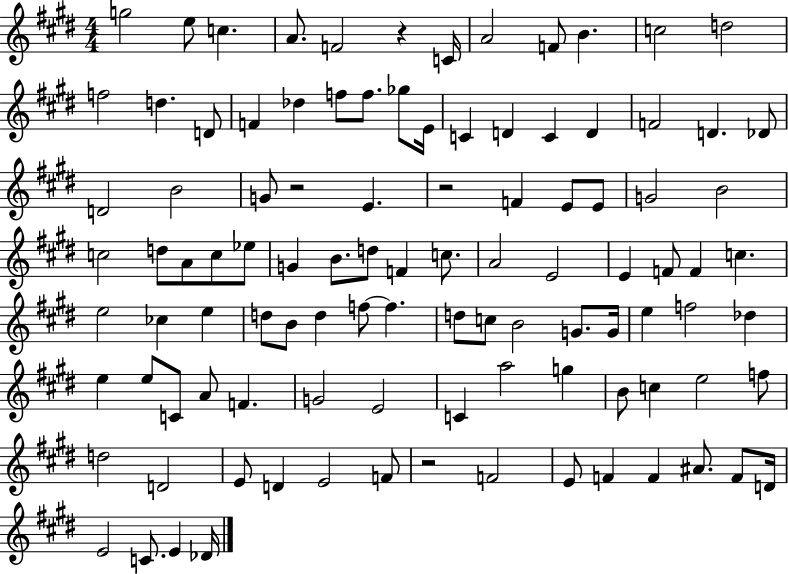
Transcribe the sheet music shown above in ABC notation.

X:1
T:
M:4/4
L:1/8
K:E
=g4 e =c3 | A3/2 =F4 z2 =C/2 | A4 =F B3 | =c4 =d4 |
=f4 =d3 =D | =F2 _d2 =f =f3/2 _g E/2 | =C2 =D2 =C2 =D2 | =F4 =D3 _D |
=D4 B4 | =G z4 E3 | z4 =F2 E E | =G4 B4 |
=c4 =d A =c _e | =G2 B3/2 =d =F2 =c3/2 | A4 E4 | E2 =F =F2 =c3 |
e4 _c2 e2 | =d B =d2 =f- =f3 | =d =c B4 =G3/2 =G/2 | e2 =f4 _d2 |
e2 e =C A =F3 | =G4 E4 | =C2 a4 =g2 | B =c2 e4 =f |
=d4 =D4 | E =D2 E4 =F | z4 =F4 | E =F2 =F2 ^A3/2 =F =D/2 |
E4 =C3/2 E2 _D/2 |]